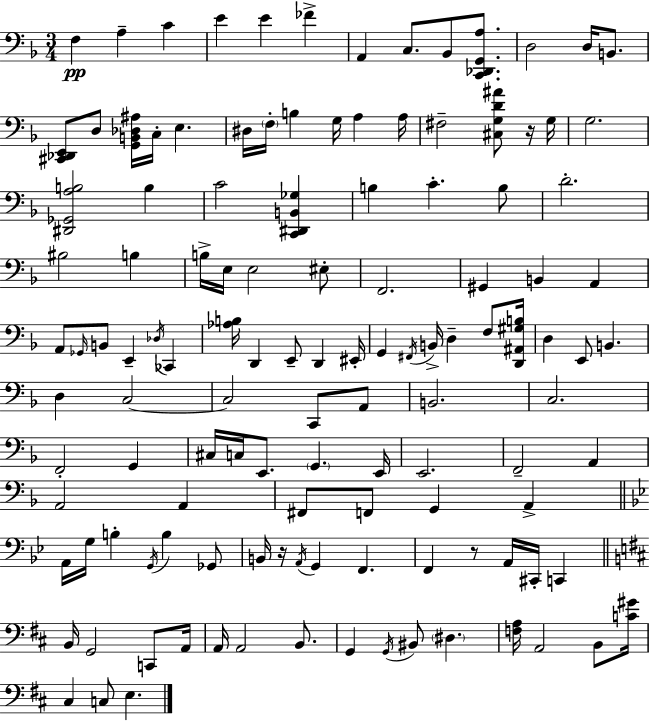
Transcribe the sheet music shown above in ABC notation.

X:1
T:
M:3/4
L:1/8
K:F clef=bass
!pp!F,2 !tenuto!A,2 C2 | E2 E2 !accent!_F2 | A,,2 C,3/2 B,, [C,,_D,,G,,A,]3/2 | D,4 D,/2 =B,,3/2 |
[^C,,_D,,E,,] =D, [G,,=B,,_D,^A,]/2 .=C,/2 E,3 | ^D,/2 .F,/2 =B,2 G,/2 A,2 A,/2 | !tenuto!^F,4 [^C,G,D^A] z/2 G,/2 | G,6 |
[^D,,_G,,A,=B,]4 =B,2 | C4 [C,,^D,,=B,,_G,]2 | =B,2 .C3 =B, | .D6 |
^B,4 =B,2 | !accent!=B,/2 E,/2 E,4 .^E, | F,,6 | ^G,,2 =B,,2 A,,2 |
A,, {_G,,/2} =B,, !tenuto!E,,2 {/_D,/2} _C,,2 | [_A,=B,]/2 D,,2 !tenuto!E,, D,,2 .^E,,/2 | G,,2 {/^F,,/2} !accent!=B,,/2 !tenuto!D,2 =F, [D,,^A,,^G,=B,]/2 | D,2 E,, =B,,3 |
D,2 C,4- | C,4 C,, A,, | =B,,6 | C,6 |
.F,,4 G,,2 | ^C,/2 =C,/2 E,,3/2 G,,3 E,,/2 | E,,6 | !tenuto!F,,4 A,,2 |
A,,4 A,,2 | ^F,, =F,, G,,2 !accent!A,,2 ||
K:Bb clef=bass
A,,/2 G,/2 .=B,2 {/G,,/2} =B,2 _G,, | =B,,/2 z/2 {/A,,/2} G,,2 F,,3 | F,,2 z A,,/2 .^C,,/2 =C,,2 ||
K:Bm clef=bass
B,,/2 G,,4 =C,, A,,/2 | A,,/2 A,,4 B,,3/2 | G,,2 {/G,,/2} ^B,, ^D,3 | [=F,A,]/2 A,,4 B,, [=C^G]/2 |
C,2 =C, E,3 |]